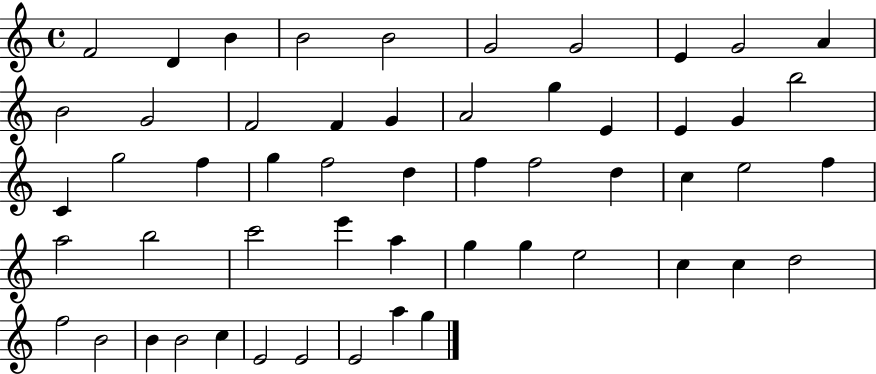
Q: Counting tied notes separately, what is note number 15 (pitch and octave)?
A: G4